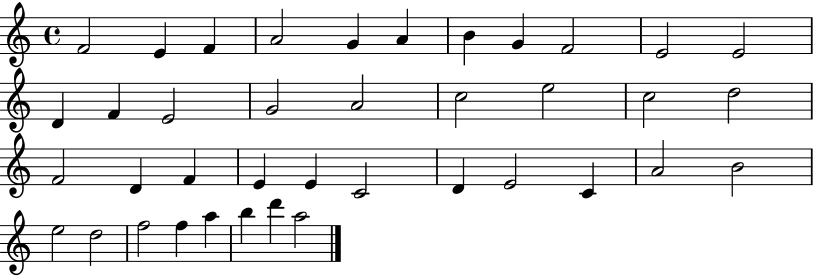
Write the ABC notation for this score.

X:1
T:
M:C
L:1/8
K:C
F4 E2 F2 | A4 G2 A2 | B2 G2 F4 | E4 E4 |
D2 F2 E4 | G4 A4 | c4 e4 | c4 d4 |
F4 D2 F2 | E2 E2 C4 | D2 E4 C2 | A4 B4 |
e4 d4 | f4 f2 a2 | b2 d'2 a4 |]